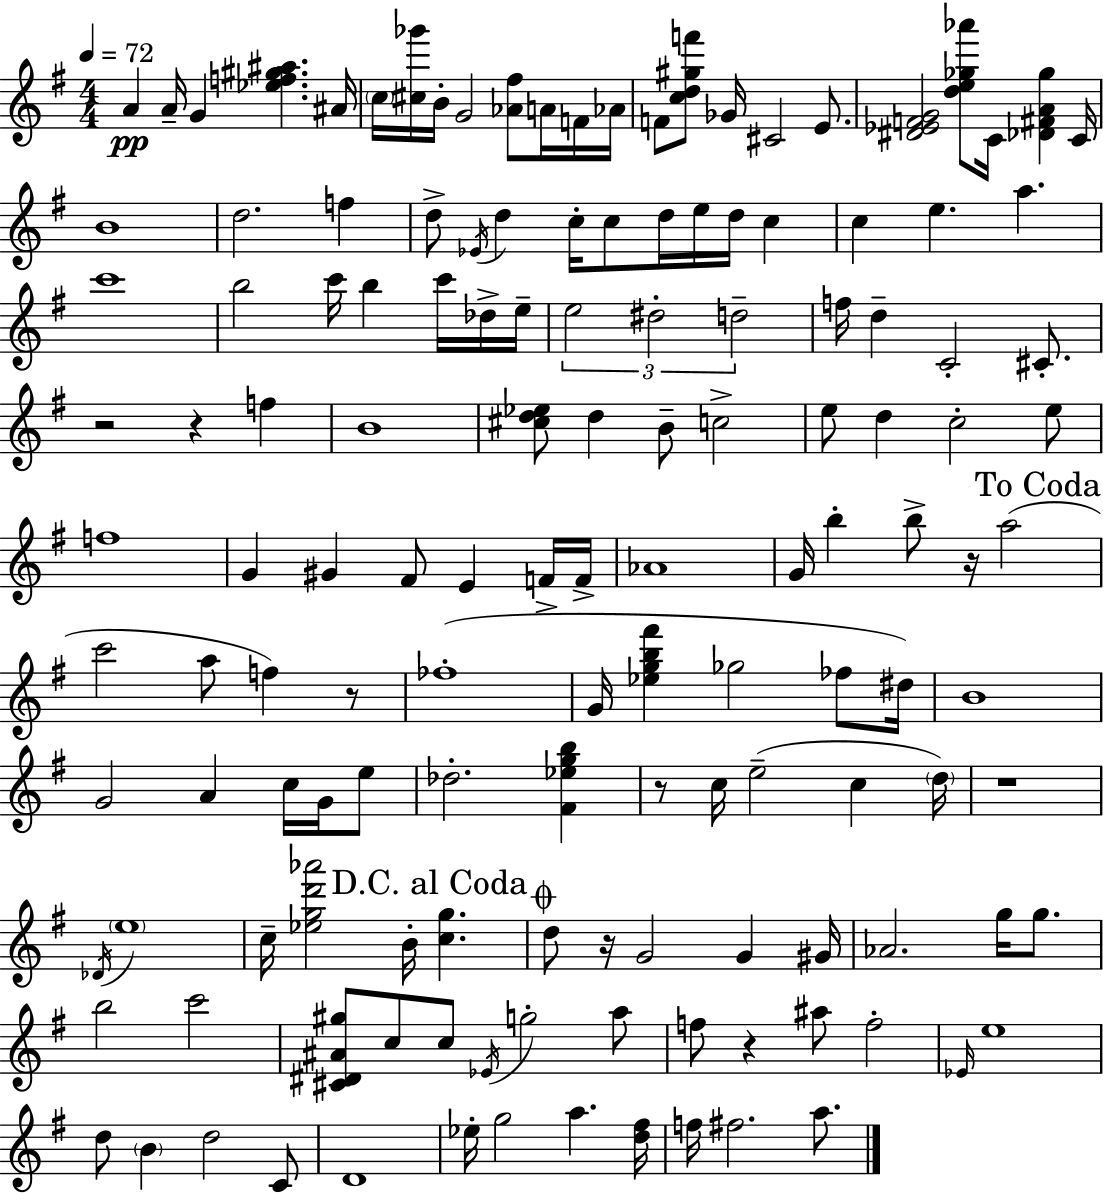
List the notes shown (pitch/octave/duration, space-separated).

A4/q A4/s G4/q [Eb5,F5,G#5,A#5]/q. A#4/s C5/s [C#5,Gb6]/s B4/s G4/h [Ab4,F#5]/e A4/s F4/s Ab4/s F4/e [C5,D5,G#5,F6]/e Gb4/s C#4/h E4/e. [D#4,Eb4,F4,G4]/h [D5,E5,Gb5,Ab6]/e C4/s [Db4,F#4,A4,Gb5]/q C4/s B4/w D5/h. F5/q D5/e {Eb4/s} D5/q C5/s C5/e D5/s E5/s D5/s C5/q C5/q E5/q. A5/q. C6/w B5/h C6/s B5/q C6/s Db5/s E5/s 3(E5/h D#5/h D5/h) F5/s D5/q C4/h C#4/e. R/h R/q F5/q B4/w [C#5,D5,Eb5]/e D5/q B4/e C5/h E5/e D5/q C5/h E5/e F5/w G4/q G#4/q F#4/e E4/q F4/s F4/s Ab4/w G4/s B5/q B5/e R/s A5/h C6/h A5/e F5/q R/e Fb5/w G4/s [Eb5,G5,B5,F#6]/q Gb5/h Fb5/e D#5/s B4/w G4/h A4/q C5/s G4/s E5/e Db5/h. [F#4,Eb5,G5,B5]/q R/e C5/s E5/h C5/q D5/s R/w {Db4/s} E5/w C5/s [Eb5,G5,D6,Ab6]/h B4/s [C5,G5]/q. D5/e R/s G4/h G4/q G#4/s Ab4/h. G5/s G5/e. B5/h C6/h [C#4,D#4,A#4,G#5]/e C5/e C5/e {Eb4/s} G5/h A5/e F5/e R/q A#5/e F5/h {Eb4/s} E5/w D5/e B4/q D5/h C4/e D4/w Eb5/s G5/h A5/q. [D5,F#5]/s F5/s F#5/h. A5/e.